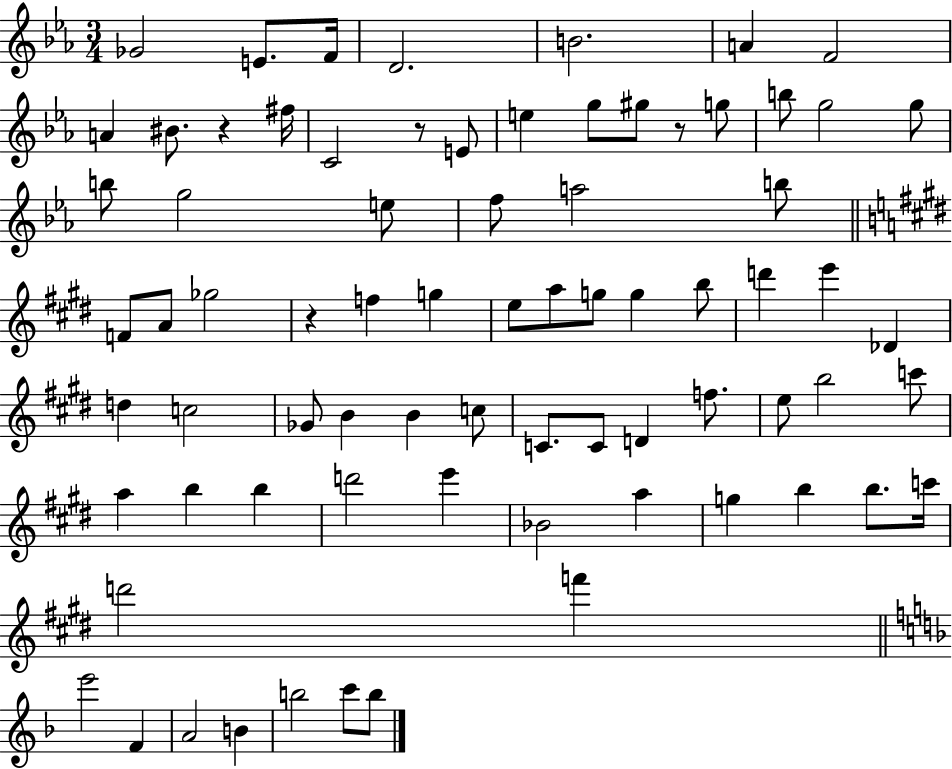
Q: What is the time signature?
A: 3/4